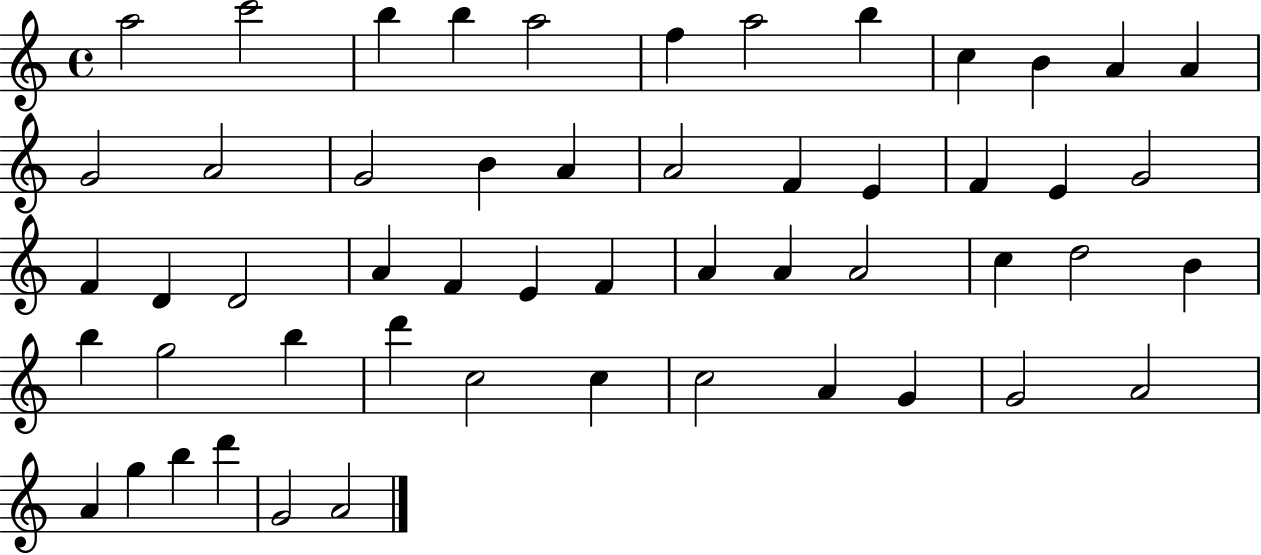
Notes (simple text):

A5/h C6/h B5/q B5/q A5/h F5/q A5/h B5/q C5/q B4/q A4/q A4/q G4/h A4/h G4/h B4/q A4/q A4/h F4/q E4/q F4/q E4/q G4/h F4/q D4/q D4/h A4/q F4/q E4/q F4/q A4/q A4/q A4/h C5/q D5/h B4/q B5/q G5/h B5/q D6/q C5/h C5/q C5/h A4/q G4/q G4/h A4/h A4/q G5/q B5/q D6/q G4/h A4/h